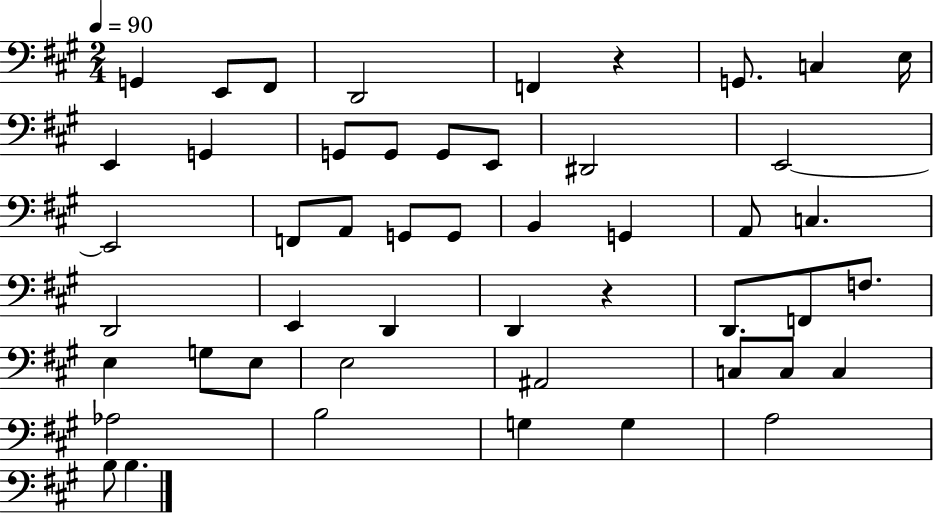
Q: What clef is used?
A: bass